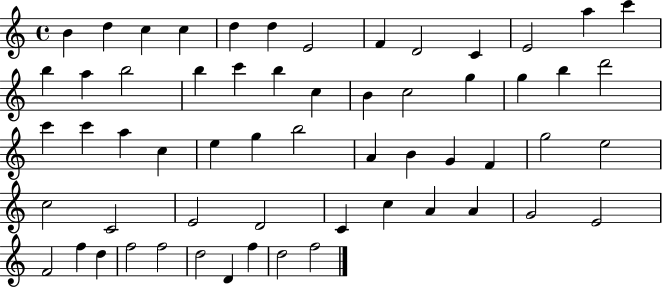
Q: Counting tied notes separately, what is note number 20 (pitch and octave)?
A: C5